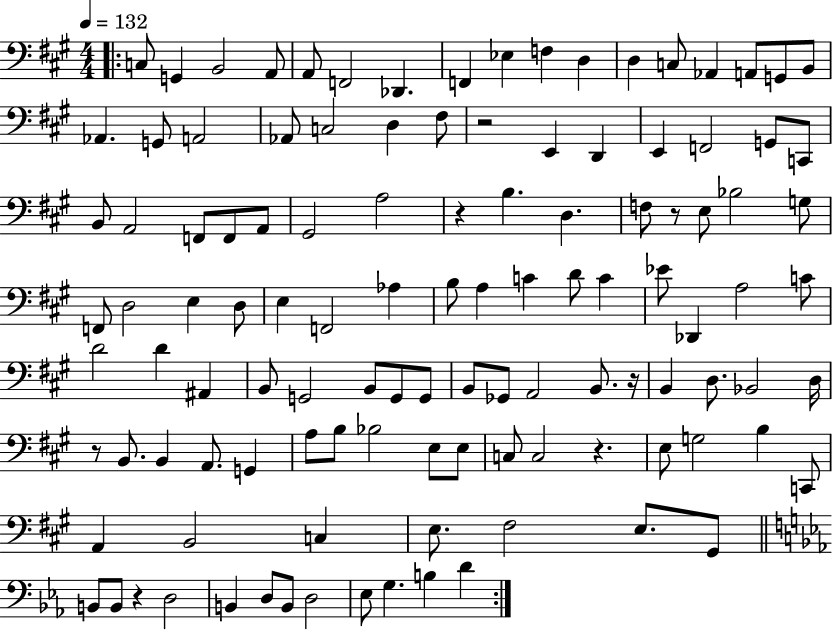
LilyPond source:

{
  \clef bass
  \numericTimeSignature
  \time 4/4
  \key a \major
  \tempo 4 = 132
  \repeat volta 2 { \bar ".|:" c8 g,4 b,2 a,8 | a,8 f,2 des,4. | f,4 ees4 f4 d4 | d4 c8 aes,4 a,8 g,8 b,8 | \break aes,4. g,8 a,2 | aes,8 c2 d4 fis8 | r2 e,4 d,4 | e,4 f,2 g,8 c,8 | \break b,8 a,2 f,8 f,8 a,8 | gis,2 a2 | r4 b4. d4. | f8 r8 e8 bes2 g8 | \break f,8 d2 e4 d8 | e4 f,2 aes4 | b8 a4 c'4 d'8 c'4 | ees'8 des,4 a2 c'8 | \break d'2 d'4 ais,4 | b,8 g,2 b,8 g,8 g,8 | b,8 ges,8 a,2 b,8. r16 | b,4 d8. bes,2 d16 | \break r8 b,8. b,4 a,8. g,4 | a8 b8 bes2 e8 e8 | c8 c2 r4. | e8 g2 b4 c,8 | \break a,4 b,2 c4 | e8. fis2 e8. gis,8 | \bar "||" \break \key ees \major b,8 b,8 r4 d2 | b,4 d8 b,8 d2 | ees8 g4. b4 d'4 | }
}